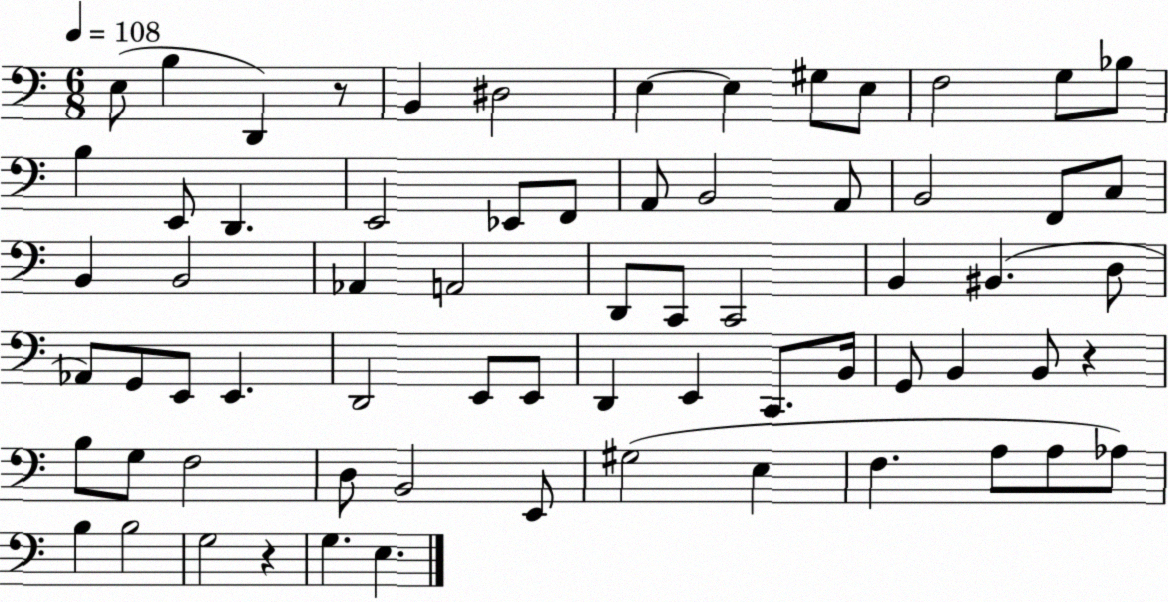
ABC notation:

X:1
T:
M:6/8
L:1/8
Q:1/4=108
K:C clef=bass
(E, B,2 D,,2) z | B,,2 ^D,4 | E,2- E,2 ^G, E, | F,4 G, _B, |
B,2 E,, D,,3 | E,,4 _E,, F,, | A,, B,,4 A,, | B,,4 F,, C, |
B,,2 B,,4 | _A,,2 =A,,4 | D,, C,, C,,4 | B,,2 (^B,,3 D, |
_A,,) G,, E,, E,,3 | D,,4 E,, E,, | D,,2 E,,2 C,,3/2 B,,/2 | G,, B,,2 B,, z2 |
B, G, F,4 | D, B,,4 E,, | (^G,4 E,2 | F,3 A, A, _A,) |
B,2 B,4 | G,4 z2 | G,3 E,3 |]